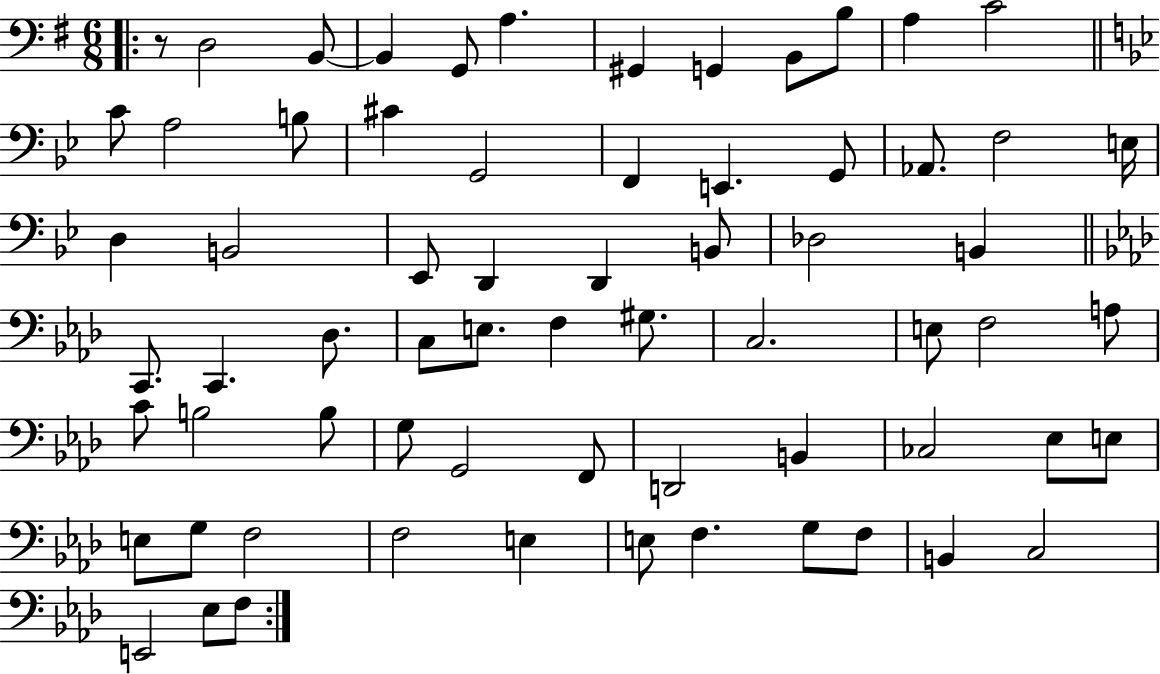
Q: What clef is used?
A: bass